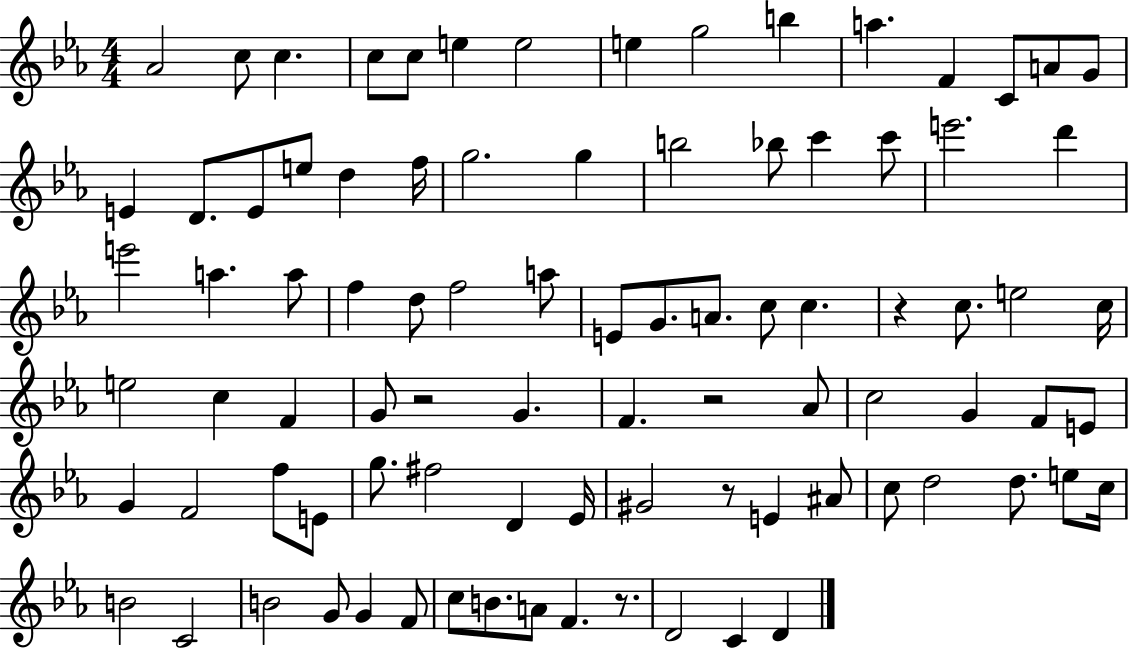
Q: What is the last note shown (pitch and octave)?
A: D4